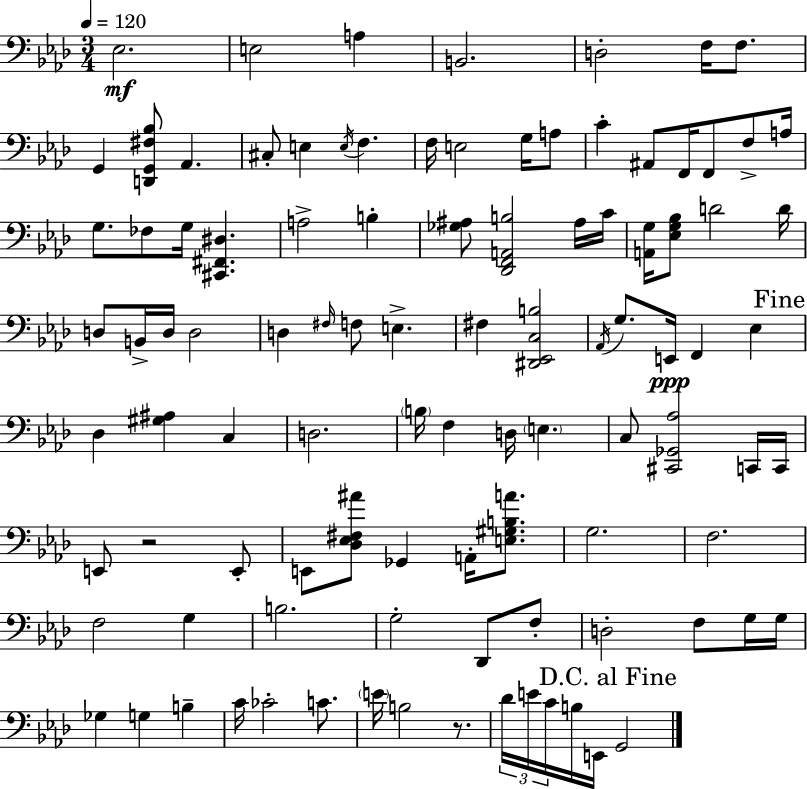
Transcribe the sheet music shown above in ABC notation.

X:1
T:
M:3/4
L:1/8
Q:1/4=120
K:Fm clef=bass
!mf!E,6 | =E,4 =A,2 | =B,,6 | .=D,4 F,/2 F,3/2 |
G,,2 [=D,,G,,^F,B,] A,,3 | .^C, =E,2 {/=E,/2} F,3 | F,/2 =E,4 G,/2 =A, | .C2 ^A,, F,,/2 F,, !accent!F, =A,/2 |
G,3/2 _F, G,/2 [^C,,^F,,^D,]3 | !accent!=A,4 .=B,2 | [_G,^A,] [D,,F,,=A,,=B,]4 ^A,/2 C/2 | [=A,,G,]/2 [E,G,B,] =D4 =D/2 |
=D, !accent!=B,,/2 =D,/2 =D,4 | =D,2 {^F,/2} =F, !accent!=E,3 | ^F,2 [^D,,E,,C,=B,]4 | {/A,,/2} G,3/2 !ppp!=E,,/2 F,,2 _E,2 "^Fine"|
D,2 [^G,^A,]2 C,2 | =D,6 | =B,/2 F,2 =D,/2 =E,3 | C, [^C,,_G,,A,]4 =C,,/2 =C,,/2 |
=E,, z4 .=E,, | =E,, [D,_E,^F,^A] _G,,2 .=A,,/2 [=E,^G,=B,=A]3/2 | G,6 | F,6 |
F,4 G,2 | =B,6 | .G,4 D,, .F, | .=D,4 F, G,/2 G,/2 |
_G,2 =G,2 !tenuto!=B,2 | C/2 ._C4 =C3/2 | =E/2 =B,4 z3/2 | (3D/2 =E/2 C/2 =B,/2 =E,,/2 G,,4 "^D.C. al Fine"|]